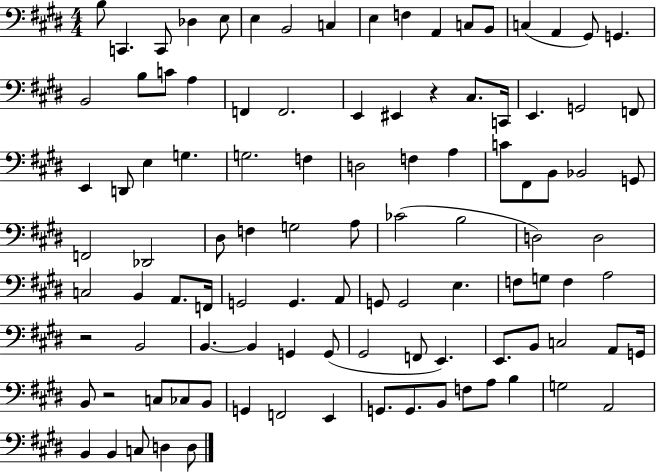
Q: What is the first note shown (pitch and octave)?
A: B3